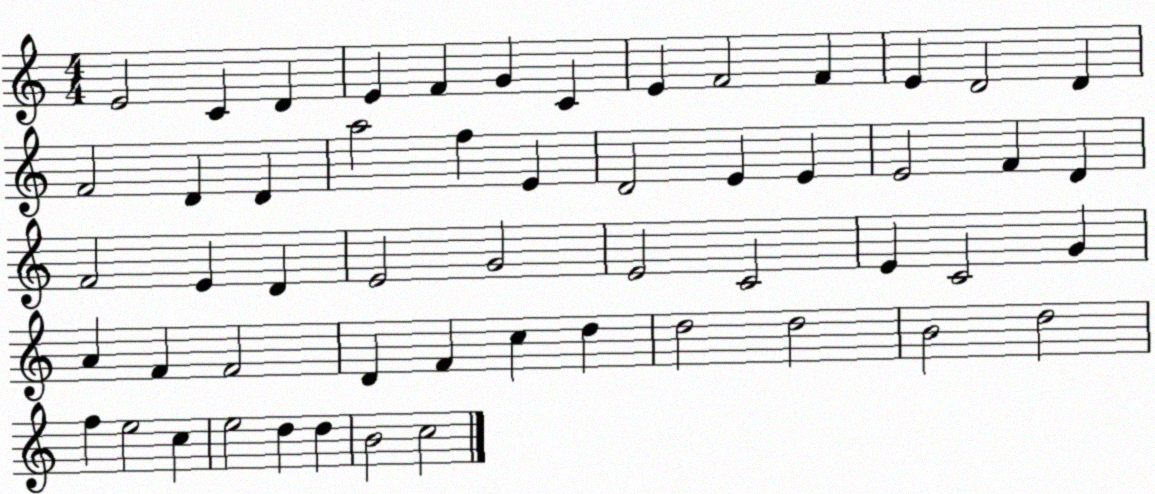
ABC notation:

X:1
T:
M:4/4
L:1/8
K:C
E4 C2 D2 | E2 F2 G2 C2 | E2 F4 F2 | E2 D4 D2 |
F4 D2 D2 | a4 f2 E2 | D4 E2 E2 | E4 F2 D2 |
F4 E2 D2 | E4 G4 | E4 C4 | E2 C4 G2 |
A2 F2 F4 | D2 F2 c2 d2 | d4 d4 | B4 d4 |
f2 e4 c2 | e4 d2 d2 | B4 c4 |]